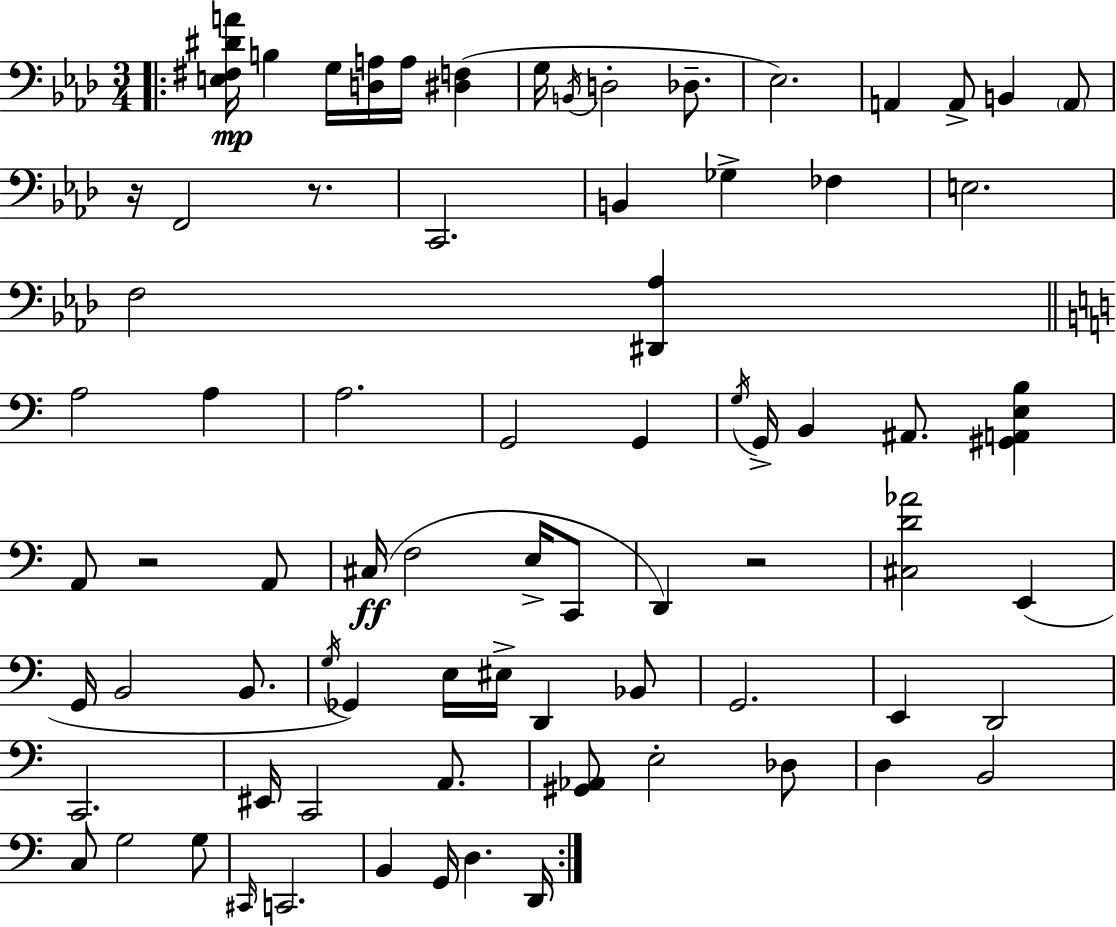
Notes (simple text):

[E3,F#3,D#4,A4]/s B3/q G3/s [D3,A3]/s A3/s [D#3,F3]/q G3/s {B2/s} D3/h Db3/e. Eb3/h. A2/q A2/e B2/q A2/e R/s F2/h R/e. C2/h. B2/q Gb3/q Fb3/q E3/h. F3/h [D#2,Ab3]/q A3/h A3/q A3/h. G2/h G2/q {G3/s} G2/s B2/q A#2/e. [G#2,A2,E3,B3]/q A2/e R/h A2/e C#3/s F3/h E3/s C2/e D2/q R/h [C#3,D4,Ab4]/h E2/q G2/s B2/h B2/e. {G3/s} Gb2/q E3/s E#3/s D2/q Bb2/e G2/h. E2/q D2/h C2/h. E#2/s C2/h A2/e. [G#2,Ab2]/e E3/h Db3/e D3/q B2/h C3/e G3/h G3/e {C#2/s} C2/h. B2/q G2/s D3/q. D2/s